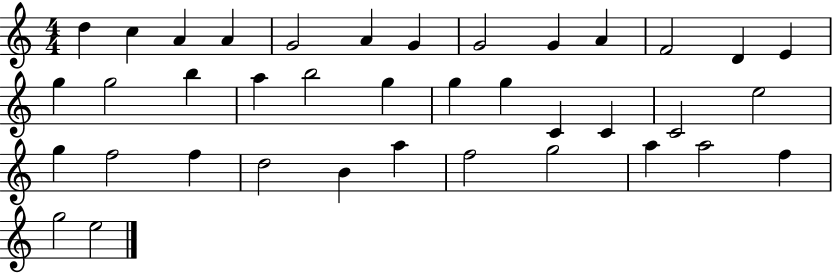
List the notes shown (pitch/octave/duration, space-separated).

D5/q C5/q A4/q A4/q G4/h A4/q G4/q G4/h G4/q A4/q F4/h D4/q E4/q G5/q G5/h B5/q A5/q B5/h G5/q G5/q G5/q C4/q C4/q C4/h E5/h G5/q F5/h F5/q D5/h B4/q A5/q F5/h G5/h A5/q A5/h F5/q G5/h E5/h